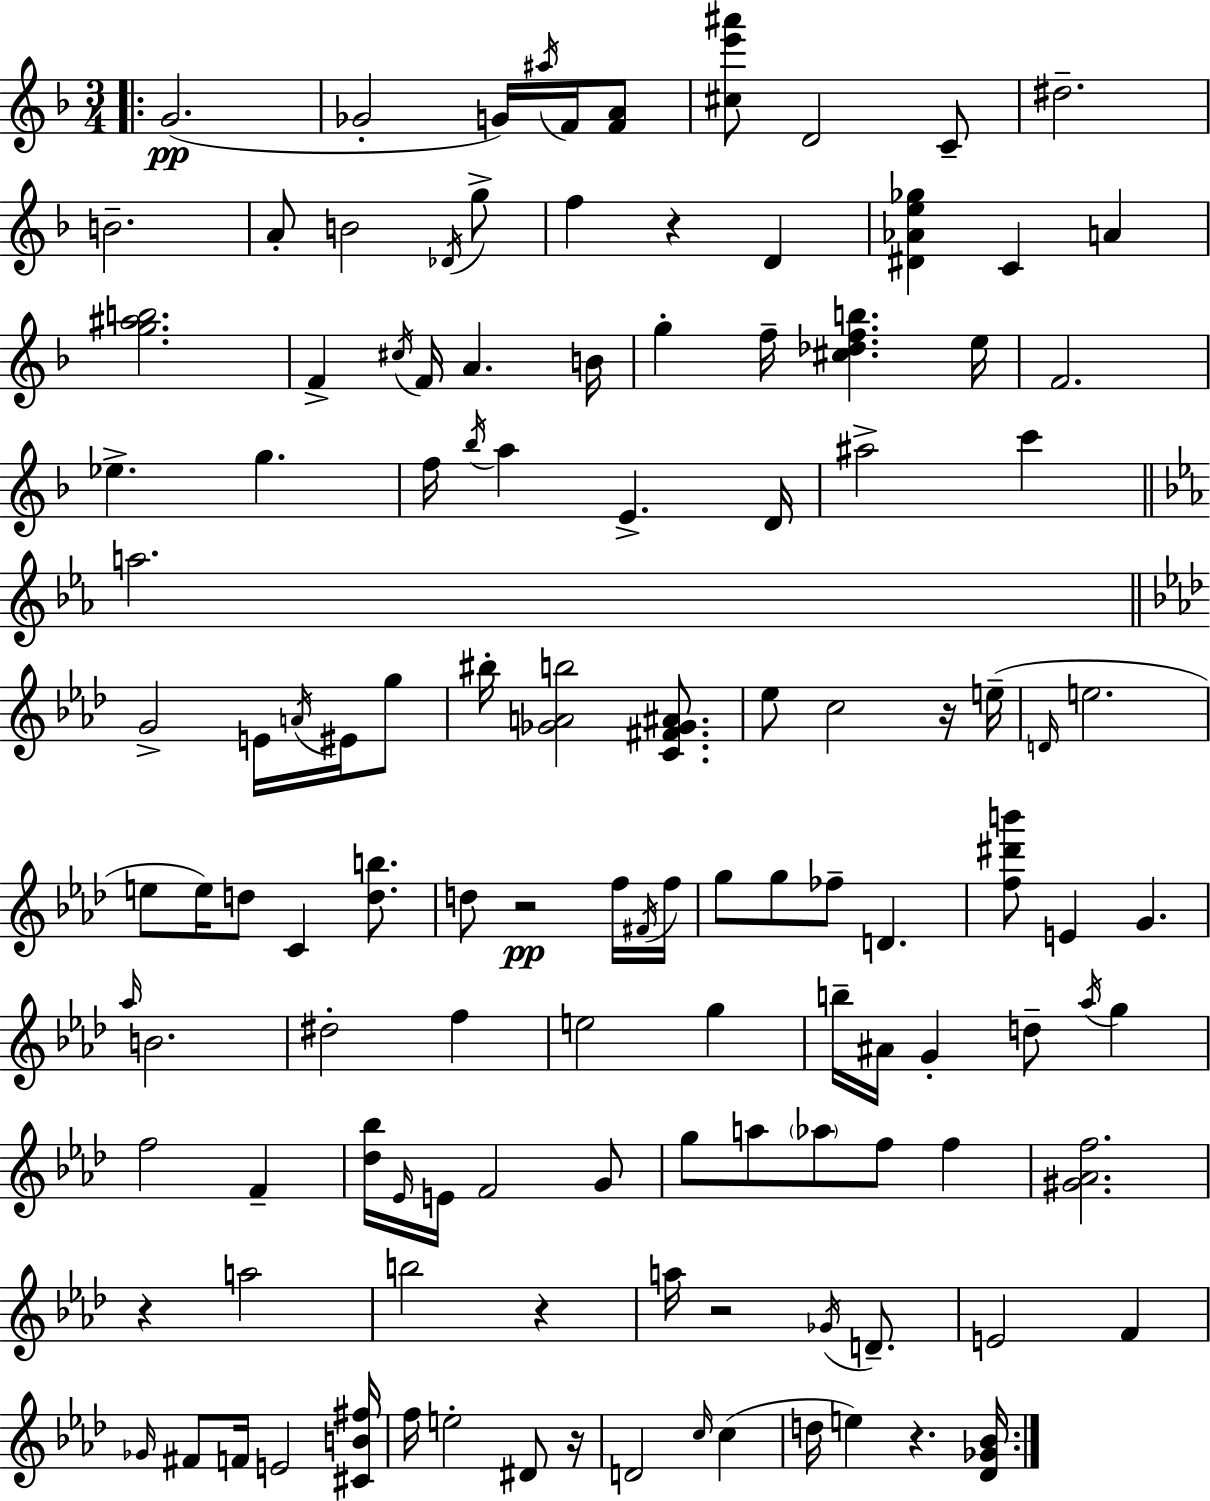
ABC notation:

X:1
T:
M:3/4
L:1/8
K:Dm
|: (!pp!G6 | ._G4 =G/2) {/^a/2} F/2 [F=A] | [^ce'^a'] D4 !tenuto!=C | !tenuto!^d6 |
!tenuto!=B6 | .A =B4 {/_D/2} !accent!g | f2 z2 D2 | [^D_Ae_g]2 C2 =A2 |
[g^a=b]6 | !accent!F2 {/^c/2} F/2 A3 =B/2 | .g2 !tenuto!f/2 [^c_df=b]3 e/2 | F6 |
!accent!_e3 g3 | f/2 {/b/2} a2 !accent!E3 D/2 | !accent!^a4 c'2 ||
K:Cm
=a6 ||
K:Fm
!accent!G4 =E/2 {/=A/2} ^E/2 g | .^b/2 [_G=A=b]4 [C^F_G^A]3/2 | e c4 z/2 (!tenuto!=e/2 | {=D/2} =e6 |
=e =e/2) =d C2 [=d=b]3/2 | =d !pp!z4 f/2 {/^F/2} =f/2 | g g !tenuto!_f =D3 | [f^d'=b'] =E2 G3 |
{a/2} =B6 | .^d4 f2 | =e4 g2 | !tenuto!=b/2 ^A/2 .G2 !tenuto!=d {/_a/2} g2 |
f4 !tenuto!F2 | [db]/2 {E/2} =E/2 F4 G | g =a _a f f2 | [^GAf]6 |
z2 =a4 | =b4 z2 | =a/2 z4 {/_G/2} !tenuto!=D3/2 | =E4 F2 |
{_G/2} ^F =F/2 =E4 [^C=B^f]/2 | f/2 .=e4 ^D z/2 | =D4 {c/2} (c2 | =d/2 =e2) z3 [_D_GB]/2 :|